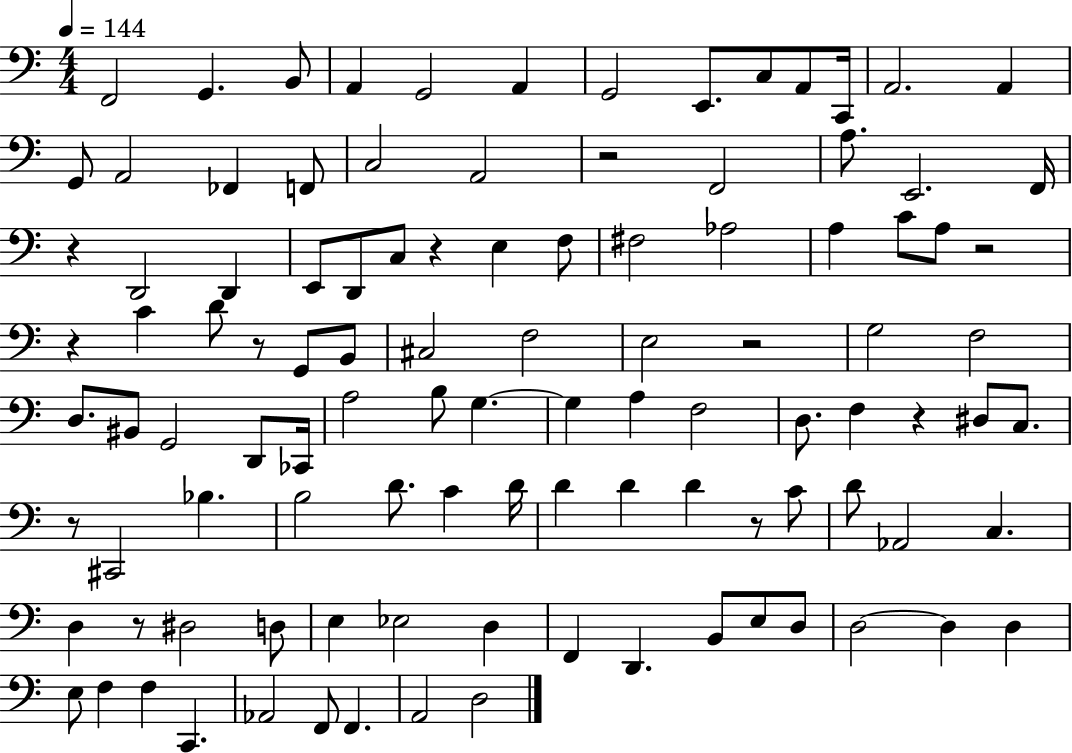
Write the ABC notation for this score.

X:1
T:
M:4/4
L:1/8
Q:1/4=144
K:C clef=bass
F,,4 G,,3 B,, | A,,2 G,,4 A,,2 | G,,4 E,,3/2 C, A,, C,,/2 | A,,6 A,,2 |
G,, A,,4 _F,,2 =F,, | C,4 A,,4 | z4 F,,4 | A,3/2 E,,6 F,,/2 |
z2 D,,4 D,,2 | E,, D,, C, z2 E,2 F, | ^F,4 _A,4 | A,2 C A, z4 |
z2 C2 D z G,, B,, | ^C,4 F,4 | E,4 z4 | G,4 F,4 |
D,3/2 ^B,, G,,4 D,, _C,,/2 | A,4 B, G,3- | G,2 A,2 F,4 | D,3/2 F,2 z2 ^D, C,3/2 |
z ^C,,4 _B,3 | B,4 D3/2 C2 D/2 | D2 D2 D2 z C | D _A,,4 C,3 |
D,2 z ^D,4 =D, | E,2 _E,4 D,2 | F,,2 D,,3 B,, E, D, | D,4- D,2 D,2 |
E, F,2 F,2 C,,3 | _A,,4 F,, F,,3 | A,,4 D,4 |]